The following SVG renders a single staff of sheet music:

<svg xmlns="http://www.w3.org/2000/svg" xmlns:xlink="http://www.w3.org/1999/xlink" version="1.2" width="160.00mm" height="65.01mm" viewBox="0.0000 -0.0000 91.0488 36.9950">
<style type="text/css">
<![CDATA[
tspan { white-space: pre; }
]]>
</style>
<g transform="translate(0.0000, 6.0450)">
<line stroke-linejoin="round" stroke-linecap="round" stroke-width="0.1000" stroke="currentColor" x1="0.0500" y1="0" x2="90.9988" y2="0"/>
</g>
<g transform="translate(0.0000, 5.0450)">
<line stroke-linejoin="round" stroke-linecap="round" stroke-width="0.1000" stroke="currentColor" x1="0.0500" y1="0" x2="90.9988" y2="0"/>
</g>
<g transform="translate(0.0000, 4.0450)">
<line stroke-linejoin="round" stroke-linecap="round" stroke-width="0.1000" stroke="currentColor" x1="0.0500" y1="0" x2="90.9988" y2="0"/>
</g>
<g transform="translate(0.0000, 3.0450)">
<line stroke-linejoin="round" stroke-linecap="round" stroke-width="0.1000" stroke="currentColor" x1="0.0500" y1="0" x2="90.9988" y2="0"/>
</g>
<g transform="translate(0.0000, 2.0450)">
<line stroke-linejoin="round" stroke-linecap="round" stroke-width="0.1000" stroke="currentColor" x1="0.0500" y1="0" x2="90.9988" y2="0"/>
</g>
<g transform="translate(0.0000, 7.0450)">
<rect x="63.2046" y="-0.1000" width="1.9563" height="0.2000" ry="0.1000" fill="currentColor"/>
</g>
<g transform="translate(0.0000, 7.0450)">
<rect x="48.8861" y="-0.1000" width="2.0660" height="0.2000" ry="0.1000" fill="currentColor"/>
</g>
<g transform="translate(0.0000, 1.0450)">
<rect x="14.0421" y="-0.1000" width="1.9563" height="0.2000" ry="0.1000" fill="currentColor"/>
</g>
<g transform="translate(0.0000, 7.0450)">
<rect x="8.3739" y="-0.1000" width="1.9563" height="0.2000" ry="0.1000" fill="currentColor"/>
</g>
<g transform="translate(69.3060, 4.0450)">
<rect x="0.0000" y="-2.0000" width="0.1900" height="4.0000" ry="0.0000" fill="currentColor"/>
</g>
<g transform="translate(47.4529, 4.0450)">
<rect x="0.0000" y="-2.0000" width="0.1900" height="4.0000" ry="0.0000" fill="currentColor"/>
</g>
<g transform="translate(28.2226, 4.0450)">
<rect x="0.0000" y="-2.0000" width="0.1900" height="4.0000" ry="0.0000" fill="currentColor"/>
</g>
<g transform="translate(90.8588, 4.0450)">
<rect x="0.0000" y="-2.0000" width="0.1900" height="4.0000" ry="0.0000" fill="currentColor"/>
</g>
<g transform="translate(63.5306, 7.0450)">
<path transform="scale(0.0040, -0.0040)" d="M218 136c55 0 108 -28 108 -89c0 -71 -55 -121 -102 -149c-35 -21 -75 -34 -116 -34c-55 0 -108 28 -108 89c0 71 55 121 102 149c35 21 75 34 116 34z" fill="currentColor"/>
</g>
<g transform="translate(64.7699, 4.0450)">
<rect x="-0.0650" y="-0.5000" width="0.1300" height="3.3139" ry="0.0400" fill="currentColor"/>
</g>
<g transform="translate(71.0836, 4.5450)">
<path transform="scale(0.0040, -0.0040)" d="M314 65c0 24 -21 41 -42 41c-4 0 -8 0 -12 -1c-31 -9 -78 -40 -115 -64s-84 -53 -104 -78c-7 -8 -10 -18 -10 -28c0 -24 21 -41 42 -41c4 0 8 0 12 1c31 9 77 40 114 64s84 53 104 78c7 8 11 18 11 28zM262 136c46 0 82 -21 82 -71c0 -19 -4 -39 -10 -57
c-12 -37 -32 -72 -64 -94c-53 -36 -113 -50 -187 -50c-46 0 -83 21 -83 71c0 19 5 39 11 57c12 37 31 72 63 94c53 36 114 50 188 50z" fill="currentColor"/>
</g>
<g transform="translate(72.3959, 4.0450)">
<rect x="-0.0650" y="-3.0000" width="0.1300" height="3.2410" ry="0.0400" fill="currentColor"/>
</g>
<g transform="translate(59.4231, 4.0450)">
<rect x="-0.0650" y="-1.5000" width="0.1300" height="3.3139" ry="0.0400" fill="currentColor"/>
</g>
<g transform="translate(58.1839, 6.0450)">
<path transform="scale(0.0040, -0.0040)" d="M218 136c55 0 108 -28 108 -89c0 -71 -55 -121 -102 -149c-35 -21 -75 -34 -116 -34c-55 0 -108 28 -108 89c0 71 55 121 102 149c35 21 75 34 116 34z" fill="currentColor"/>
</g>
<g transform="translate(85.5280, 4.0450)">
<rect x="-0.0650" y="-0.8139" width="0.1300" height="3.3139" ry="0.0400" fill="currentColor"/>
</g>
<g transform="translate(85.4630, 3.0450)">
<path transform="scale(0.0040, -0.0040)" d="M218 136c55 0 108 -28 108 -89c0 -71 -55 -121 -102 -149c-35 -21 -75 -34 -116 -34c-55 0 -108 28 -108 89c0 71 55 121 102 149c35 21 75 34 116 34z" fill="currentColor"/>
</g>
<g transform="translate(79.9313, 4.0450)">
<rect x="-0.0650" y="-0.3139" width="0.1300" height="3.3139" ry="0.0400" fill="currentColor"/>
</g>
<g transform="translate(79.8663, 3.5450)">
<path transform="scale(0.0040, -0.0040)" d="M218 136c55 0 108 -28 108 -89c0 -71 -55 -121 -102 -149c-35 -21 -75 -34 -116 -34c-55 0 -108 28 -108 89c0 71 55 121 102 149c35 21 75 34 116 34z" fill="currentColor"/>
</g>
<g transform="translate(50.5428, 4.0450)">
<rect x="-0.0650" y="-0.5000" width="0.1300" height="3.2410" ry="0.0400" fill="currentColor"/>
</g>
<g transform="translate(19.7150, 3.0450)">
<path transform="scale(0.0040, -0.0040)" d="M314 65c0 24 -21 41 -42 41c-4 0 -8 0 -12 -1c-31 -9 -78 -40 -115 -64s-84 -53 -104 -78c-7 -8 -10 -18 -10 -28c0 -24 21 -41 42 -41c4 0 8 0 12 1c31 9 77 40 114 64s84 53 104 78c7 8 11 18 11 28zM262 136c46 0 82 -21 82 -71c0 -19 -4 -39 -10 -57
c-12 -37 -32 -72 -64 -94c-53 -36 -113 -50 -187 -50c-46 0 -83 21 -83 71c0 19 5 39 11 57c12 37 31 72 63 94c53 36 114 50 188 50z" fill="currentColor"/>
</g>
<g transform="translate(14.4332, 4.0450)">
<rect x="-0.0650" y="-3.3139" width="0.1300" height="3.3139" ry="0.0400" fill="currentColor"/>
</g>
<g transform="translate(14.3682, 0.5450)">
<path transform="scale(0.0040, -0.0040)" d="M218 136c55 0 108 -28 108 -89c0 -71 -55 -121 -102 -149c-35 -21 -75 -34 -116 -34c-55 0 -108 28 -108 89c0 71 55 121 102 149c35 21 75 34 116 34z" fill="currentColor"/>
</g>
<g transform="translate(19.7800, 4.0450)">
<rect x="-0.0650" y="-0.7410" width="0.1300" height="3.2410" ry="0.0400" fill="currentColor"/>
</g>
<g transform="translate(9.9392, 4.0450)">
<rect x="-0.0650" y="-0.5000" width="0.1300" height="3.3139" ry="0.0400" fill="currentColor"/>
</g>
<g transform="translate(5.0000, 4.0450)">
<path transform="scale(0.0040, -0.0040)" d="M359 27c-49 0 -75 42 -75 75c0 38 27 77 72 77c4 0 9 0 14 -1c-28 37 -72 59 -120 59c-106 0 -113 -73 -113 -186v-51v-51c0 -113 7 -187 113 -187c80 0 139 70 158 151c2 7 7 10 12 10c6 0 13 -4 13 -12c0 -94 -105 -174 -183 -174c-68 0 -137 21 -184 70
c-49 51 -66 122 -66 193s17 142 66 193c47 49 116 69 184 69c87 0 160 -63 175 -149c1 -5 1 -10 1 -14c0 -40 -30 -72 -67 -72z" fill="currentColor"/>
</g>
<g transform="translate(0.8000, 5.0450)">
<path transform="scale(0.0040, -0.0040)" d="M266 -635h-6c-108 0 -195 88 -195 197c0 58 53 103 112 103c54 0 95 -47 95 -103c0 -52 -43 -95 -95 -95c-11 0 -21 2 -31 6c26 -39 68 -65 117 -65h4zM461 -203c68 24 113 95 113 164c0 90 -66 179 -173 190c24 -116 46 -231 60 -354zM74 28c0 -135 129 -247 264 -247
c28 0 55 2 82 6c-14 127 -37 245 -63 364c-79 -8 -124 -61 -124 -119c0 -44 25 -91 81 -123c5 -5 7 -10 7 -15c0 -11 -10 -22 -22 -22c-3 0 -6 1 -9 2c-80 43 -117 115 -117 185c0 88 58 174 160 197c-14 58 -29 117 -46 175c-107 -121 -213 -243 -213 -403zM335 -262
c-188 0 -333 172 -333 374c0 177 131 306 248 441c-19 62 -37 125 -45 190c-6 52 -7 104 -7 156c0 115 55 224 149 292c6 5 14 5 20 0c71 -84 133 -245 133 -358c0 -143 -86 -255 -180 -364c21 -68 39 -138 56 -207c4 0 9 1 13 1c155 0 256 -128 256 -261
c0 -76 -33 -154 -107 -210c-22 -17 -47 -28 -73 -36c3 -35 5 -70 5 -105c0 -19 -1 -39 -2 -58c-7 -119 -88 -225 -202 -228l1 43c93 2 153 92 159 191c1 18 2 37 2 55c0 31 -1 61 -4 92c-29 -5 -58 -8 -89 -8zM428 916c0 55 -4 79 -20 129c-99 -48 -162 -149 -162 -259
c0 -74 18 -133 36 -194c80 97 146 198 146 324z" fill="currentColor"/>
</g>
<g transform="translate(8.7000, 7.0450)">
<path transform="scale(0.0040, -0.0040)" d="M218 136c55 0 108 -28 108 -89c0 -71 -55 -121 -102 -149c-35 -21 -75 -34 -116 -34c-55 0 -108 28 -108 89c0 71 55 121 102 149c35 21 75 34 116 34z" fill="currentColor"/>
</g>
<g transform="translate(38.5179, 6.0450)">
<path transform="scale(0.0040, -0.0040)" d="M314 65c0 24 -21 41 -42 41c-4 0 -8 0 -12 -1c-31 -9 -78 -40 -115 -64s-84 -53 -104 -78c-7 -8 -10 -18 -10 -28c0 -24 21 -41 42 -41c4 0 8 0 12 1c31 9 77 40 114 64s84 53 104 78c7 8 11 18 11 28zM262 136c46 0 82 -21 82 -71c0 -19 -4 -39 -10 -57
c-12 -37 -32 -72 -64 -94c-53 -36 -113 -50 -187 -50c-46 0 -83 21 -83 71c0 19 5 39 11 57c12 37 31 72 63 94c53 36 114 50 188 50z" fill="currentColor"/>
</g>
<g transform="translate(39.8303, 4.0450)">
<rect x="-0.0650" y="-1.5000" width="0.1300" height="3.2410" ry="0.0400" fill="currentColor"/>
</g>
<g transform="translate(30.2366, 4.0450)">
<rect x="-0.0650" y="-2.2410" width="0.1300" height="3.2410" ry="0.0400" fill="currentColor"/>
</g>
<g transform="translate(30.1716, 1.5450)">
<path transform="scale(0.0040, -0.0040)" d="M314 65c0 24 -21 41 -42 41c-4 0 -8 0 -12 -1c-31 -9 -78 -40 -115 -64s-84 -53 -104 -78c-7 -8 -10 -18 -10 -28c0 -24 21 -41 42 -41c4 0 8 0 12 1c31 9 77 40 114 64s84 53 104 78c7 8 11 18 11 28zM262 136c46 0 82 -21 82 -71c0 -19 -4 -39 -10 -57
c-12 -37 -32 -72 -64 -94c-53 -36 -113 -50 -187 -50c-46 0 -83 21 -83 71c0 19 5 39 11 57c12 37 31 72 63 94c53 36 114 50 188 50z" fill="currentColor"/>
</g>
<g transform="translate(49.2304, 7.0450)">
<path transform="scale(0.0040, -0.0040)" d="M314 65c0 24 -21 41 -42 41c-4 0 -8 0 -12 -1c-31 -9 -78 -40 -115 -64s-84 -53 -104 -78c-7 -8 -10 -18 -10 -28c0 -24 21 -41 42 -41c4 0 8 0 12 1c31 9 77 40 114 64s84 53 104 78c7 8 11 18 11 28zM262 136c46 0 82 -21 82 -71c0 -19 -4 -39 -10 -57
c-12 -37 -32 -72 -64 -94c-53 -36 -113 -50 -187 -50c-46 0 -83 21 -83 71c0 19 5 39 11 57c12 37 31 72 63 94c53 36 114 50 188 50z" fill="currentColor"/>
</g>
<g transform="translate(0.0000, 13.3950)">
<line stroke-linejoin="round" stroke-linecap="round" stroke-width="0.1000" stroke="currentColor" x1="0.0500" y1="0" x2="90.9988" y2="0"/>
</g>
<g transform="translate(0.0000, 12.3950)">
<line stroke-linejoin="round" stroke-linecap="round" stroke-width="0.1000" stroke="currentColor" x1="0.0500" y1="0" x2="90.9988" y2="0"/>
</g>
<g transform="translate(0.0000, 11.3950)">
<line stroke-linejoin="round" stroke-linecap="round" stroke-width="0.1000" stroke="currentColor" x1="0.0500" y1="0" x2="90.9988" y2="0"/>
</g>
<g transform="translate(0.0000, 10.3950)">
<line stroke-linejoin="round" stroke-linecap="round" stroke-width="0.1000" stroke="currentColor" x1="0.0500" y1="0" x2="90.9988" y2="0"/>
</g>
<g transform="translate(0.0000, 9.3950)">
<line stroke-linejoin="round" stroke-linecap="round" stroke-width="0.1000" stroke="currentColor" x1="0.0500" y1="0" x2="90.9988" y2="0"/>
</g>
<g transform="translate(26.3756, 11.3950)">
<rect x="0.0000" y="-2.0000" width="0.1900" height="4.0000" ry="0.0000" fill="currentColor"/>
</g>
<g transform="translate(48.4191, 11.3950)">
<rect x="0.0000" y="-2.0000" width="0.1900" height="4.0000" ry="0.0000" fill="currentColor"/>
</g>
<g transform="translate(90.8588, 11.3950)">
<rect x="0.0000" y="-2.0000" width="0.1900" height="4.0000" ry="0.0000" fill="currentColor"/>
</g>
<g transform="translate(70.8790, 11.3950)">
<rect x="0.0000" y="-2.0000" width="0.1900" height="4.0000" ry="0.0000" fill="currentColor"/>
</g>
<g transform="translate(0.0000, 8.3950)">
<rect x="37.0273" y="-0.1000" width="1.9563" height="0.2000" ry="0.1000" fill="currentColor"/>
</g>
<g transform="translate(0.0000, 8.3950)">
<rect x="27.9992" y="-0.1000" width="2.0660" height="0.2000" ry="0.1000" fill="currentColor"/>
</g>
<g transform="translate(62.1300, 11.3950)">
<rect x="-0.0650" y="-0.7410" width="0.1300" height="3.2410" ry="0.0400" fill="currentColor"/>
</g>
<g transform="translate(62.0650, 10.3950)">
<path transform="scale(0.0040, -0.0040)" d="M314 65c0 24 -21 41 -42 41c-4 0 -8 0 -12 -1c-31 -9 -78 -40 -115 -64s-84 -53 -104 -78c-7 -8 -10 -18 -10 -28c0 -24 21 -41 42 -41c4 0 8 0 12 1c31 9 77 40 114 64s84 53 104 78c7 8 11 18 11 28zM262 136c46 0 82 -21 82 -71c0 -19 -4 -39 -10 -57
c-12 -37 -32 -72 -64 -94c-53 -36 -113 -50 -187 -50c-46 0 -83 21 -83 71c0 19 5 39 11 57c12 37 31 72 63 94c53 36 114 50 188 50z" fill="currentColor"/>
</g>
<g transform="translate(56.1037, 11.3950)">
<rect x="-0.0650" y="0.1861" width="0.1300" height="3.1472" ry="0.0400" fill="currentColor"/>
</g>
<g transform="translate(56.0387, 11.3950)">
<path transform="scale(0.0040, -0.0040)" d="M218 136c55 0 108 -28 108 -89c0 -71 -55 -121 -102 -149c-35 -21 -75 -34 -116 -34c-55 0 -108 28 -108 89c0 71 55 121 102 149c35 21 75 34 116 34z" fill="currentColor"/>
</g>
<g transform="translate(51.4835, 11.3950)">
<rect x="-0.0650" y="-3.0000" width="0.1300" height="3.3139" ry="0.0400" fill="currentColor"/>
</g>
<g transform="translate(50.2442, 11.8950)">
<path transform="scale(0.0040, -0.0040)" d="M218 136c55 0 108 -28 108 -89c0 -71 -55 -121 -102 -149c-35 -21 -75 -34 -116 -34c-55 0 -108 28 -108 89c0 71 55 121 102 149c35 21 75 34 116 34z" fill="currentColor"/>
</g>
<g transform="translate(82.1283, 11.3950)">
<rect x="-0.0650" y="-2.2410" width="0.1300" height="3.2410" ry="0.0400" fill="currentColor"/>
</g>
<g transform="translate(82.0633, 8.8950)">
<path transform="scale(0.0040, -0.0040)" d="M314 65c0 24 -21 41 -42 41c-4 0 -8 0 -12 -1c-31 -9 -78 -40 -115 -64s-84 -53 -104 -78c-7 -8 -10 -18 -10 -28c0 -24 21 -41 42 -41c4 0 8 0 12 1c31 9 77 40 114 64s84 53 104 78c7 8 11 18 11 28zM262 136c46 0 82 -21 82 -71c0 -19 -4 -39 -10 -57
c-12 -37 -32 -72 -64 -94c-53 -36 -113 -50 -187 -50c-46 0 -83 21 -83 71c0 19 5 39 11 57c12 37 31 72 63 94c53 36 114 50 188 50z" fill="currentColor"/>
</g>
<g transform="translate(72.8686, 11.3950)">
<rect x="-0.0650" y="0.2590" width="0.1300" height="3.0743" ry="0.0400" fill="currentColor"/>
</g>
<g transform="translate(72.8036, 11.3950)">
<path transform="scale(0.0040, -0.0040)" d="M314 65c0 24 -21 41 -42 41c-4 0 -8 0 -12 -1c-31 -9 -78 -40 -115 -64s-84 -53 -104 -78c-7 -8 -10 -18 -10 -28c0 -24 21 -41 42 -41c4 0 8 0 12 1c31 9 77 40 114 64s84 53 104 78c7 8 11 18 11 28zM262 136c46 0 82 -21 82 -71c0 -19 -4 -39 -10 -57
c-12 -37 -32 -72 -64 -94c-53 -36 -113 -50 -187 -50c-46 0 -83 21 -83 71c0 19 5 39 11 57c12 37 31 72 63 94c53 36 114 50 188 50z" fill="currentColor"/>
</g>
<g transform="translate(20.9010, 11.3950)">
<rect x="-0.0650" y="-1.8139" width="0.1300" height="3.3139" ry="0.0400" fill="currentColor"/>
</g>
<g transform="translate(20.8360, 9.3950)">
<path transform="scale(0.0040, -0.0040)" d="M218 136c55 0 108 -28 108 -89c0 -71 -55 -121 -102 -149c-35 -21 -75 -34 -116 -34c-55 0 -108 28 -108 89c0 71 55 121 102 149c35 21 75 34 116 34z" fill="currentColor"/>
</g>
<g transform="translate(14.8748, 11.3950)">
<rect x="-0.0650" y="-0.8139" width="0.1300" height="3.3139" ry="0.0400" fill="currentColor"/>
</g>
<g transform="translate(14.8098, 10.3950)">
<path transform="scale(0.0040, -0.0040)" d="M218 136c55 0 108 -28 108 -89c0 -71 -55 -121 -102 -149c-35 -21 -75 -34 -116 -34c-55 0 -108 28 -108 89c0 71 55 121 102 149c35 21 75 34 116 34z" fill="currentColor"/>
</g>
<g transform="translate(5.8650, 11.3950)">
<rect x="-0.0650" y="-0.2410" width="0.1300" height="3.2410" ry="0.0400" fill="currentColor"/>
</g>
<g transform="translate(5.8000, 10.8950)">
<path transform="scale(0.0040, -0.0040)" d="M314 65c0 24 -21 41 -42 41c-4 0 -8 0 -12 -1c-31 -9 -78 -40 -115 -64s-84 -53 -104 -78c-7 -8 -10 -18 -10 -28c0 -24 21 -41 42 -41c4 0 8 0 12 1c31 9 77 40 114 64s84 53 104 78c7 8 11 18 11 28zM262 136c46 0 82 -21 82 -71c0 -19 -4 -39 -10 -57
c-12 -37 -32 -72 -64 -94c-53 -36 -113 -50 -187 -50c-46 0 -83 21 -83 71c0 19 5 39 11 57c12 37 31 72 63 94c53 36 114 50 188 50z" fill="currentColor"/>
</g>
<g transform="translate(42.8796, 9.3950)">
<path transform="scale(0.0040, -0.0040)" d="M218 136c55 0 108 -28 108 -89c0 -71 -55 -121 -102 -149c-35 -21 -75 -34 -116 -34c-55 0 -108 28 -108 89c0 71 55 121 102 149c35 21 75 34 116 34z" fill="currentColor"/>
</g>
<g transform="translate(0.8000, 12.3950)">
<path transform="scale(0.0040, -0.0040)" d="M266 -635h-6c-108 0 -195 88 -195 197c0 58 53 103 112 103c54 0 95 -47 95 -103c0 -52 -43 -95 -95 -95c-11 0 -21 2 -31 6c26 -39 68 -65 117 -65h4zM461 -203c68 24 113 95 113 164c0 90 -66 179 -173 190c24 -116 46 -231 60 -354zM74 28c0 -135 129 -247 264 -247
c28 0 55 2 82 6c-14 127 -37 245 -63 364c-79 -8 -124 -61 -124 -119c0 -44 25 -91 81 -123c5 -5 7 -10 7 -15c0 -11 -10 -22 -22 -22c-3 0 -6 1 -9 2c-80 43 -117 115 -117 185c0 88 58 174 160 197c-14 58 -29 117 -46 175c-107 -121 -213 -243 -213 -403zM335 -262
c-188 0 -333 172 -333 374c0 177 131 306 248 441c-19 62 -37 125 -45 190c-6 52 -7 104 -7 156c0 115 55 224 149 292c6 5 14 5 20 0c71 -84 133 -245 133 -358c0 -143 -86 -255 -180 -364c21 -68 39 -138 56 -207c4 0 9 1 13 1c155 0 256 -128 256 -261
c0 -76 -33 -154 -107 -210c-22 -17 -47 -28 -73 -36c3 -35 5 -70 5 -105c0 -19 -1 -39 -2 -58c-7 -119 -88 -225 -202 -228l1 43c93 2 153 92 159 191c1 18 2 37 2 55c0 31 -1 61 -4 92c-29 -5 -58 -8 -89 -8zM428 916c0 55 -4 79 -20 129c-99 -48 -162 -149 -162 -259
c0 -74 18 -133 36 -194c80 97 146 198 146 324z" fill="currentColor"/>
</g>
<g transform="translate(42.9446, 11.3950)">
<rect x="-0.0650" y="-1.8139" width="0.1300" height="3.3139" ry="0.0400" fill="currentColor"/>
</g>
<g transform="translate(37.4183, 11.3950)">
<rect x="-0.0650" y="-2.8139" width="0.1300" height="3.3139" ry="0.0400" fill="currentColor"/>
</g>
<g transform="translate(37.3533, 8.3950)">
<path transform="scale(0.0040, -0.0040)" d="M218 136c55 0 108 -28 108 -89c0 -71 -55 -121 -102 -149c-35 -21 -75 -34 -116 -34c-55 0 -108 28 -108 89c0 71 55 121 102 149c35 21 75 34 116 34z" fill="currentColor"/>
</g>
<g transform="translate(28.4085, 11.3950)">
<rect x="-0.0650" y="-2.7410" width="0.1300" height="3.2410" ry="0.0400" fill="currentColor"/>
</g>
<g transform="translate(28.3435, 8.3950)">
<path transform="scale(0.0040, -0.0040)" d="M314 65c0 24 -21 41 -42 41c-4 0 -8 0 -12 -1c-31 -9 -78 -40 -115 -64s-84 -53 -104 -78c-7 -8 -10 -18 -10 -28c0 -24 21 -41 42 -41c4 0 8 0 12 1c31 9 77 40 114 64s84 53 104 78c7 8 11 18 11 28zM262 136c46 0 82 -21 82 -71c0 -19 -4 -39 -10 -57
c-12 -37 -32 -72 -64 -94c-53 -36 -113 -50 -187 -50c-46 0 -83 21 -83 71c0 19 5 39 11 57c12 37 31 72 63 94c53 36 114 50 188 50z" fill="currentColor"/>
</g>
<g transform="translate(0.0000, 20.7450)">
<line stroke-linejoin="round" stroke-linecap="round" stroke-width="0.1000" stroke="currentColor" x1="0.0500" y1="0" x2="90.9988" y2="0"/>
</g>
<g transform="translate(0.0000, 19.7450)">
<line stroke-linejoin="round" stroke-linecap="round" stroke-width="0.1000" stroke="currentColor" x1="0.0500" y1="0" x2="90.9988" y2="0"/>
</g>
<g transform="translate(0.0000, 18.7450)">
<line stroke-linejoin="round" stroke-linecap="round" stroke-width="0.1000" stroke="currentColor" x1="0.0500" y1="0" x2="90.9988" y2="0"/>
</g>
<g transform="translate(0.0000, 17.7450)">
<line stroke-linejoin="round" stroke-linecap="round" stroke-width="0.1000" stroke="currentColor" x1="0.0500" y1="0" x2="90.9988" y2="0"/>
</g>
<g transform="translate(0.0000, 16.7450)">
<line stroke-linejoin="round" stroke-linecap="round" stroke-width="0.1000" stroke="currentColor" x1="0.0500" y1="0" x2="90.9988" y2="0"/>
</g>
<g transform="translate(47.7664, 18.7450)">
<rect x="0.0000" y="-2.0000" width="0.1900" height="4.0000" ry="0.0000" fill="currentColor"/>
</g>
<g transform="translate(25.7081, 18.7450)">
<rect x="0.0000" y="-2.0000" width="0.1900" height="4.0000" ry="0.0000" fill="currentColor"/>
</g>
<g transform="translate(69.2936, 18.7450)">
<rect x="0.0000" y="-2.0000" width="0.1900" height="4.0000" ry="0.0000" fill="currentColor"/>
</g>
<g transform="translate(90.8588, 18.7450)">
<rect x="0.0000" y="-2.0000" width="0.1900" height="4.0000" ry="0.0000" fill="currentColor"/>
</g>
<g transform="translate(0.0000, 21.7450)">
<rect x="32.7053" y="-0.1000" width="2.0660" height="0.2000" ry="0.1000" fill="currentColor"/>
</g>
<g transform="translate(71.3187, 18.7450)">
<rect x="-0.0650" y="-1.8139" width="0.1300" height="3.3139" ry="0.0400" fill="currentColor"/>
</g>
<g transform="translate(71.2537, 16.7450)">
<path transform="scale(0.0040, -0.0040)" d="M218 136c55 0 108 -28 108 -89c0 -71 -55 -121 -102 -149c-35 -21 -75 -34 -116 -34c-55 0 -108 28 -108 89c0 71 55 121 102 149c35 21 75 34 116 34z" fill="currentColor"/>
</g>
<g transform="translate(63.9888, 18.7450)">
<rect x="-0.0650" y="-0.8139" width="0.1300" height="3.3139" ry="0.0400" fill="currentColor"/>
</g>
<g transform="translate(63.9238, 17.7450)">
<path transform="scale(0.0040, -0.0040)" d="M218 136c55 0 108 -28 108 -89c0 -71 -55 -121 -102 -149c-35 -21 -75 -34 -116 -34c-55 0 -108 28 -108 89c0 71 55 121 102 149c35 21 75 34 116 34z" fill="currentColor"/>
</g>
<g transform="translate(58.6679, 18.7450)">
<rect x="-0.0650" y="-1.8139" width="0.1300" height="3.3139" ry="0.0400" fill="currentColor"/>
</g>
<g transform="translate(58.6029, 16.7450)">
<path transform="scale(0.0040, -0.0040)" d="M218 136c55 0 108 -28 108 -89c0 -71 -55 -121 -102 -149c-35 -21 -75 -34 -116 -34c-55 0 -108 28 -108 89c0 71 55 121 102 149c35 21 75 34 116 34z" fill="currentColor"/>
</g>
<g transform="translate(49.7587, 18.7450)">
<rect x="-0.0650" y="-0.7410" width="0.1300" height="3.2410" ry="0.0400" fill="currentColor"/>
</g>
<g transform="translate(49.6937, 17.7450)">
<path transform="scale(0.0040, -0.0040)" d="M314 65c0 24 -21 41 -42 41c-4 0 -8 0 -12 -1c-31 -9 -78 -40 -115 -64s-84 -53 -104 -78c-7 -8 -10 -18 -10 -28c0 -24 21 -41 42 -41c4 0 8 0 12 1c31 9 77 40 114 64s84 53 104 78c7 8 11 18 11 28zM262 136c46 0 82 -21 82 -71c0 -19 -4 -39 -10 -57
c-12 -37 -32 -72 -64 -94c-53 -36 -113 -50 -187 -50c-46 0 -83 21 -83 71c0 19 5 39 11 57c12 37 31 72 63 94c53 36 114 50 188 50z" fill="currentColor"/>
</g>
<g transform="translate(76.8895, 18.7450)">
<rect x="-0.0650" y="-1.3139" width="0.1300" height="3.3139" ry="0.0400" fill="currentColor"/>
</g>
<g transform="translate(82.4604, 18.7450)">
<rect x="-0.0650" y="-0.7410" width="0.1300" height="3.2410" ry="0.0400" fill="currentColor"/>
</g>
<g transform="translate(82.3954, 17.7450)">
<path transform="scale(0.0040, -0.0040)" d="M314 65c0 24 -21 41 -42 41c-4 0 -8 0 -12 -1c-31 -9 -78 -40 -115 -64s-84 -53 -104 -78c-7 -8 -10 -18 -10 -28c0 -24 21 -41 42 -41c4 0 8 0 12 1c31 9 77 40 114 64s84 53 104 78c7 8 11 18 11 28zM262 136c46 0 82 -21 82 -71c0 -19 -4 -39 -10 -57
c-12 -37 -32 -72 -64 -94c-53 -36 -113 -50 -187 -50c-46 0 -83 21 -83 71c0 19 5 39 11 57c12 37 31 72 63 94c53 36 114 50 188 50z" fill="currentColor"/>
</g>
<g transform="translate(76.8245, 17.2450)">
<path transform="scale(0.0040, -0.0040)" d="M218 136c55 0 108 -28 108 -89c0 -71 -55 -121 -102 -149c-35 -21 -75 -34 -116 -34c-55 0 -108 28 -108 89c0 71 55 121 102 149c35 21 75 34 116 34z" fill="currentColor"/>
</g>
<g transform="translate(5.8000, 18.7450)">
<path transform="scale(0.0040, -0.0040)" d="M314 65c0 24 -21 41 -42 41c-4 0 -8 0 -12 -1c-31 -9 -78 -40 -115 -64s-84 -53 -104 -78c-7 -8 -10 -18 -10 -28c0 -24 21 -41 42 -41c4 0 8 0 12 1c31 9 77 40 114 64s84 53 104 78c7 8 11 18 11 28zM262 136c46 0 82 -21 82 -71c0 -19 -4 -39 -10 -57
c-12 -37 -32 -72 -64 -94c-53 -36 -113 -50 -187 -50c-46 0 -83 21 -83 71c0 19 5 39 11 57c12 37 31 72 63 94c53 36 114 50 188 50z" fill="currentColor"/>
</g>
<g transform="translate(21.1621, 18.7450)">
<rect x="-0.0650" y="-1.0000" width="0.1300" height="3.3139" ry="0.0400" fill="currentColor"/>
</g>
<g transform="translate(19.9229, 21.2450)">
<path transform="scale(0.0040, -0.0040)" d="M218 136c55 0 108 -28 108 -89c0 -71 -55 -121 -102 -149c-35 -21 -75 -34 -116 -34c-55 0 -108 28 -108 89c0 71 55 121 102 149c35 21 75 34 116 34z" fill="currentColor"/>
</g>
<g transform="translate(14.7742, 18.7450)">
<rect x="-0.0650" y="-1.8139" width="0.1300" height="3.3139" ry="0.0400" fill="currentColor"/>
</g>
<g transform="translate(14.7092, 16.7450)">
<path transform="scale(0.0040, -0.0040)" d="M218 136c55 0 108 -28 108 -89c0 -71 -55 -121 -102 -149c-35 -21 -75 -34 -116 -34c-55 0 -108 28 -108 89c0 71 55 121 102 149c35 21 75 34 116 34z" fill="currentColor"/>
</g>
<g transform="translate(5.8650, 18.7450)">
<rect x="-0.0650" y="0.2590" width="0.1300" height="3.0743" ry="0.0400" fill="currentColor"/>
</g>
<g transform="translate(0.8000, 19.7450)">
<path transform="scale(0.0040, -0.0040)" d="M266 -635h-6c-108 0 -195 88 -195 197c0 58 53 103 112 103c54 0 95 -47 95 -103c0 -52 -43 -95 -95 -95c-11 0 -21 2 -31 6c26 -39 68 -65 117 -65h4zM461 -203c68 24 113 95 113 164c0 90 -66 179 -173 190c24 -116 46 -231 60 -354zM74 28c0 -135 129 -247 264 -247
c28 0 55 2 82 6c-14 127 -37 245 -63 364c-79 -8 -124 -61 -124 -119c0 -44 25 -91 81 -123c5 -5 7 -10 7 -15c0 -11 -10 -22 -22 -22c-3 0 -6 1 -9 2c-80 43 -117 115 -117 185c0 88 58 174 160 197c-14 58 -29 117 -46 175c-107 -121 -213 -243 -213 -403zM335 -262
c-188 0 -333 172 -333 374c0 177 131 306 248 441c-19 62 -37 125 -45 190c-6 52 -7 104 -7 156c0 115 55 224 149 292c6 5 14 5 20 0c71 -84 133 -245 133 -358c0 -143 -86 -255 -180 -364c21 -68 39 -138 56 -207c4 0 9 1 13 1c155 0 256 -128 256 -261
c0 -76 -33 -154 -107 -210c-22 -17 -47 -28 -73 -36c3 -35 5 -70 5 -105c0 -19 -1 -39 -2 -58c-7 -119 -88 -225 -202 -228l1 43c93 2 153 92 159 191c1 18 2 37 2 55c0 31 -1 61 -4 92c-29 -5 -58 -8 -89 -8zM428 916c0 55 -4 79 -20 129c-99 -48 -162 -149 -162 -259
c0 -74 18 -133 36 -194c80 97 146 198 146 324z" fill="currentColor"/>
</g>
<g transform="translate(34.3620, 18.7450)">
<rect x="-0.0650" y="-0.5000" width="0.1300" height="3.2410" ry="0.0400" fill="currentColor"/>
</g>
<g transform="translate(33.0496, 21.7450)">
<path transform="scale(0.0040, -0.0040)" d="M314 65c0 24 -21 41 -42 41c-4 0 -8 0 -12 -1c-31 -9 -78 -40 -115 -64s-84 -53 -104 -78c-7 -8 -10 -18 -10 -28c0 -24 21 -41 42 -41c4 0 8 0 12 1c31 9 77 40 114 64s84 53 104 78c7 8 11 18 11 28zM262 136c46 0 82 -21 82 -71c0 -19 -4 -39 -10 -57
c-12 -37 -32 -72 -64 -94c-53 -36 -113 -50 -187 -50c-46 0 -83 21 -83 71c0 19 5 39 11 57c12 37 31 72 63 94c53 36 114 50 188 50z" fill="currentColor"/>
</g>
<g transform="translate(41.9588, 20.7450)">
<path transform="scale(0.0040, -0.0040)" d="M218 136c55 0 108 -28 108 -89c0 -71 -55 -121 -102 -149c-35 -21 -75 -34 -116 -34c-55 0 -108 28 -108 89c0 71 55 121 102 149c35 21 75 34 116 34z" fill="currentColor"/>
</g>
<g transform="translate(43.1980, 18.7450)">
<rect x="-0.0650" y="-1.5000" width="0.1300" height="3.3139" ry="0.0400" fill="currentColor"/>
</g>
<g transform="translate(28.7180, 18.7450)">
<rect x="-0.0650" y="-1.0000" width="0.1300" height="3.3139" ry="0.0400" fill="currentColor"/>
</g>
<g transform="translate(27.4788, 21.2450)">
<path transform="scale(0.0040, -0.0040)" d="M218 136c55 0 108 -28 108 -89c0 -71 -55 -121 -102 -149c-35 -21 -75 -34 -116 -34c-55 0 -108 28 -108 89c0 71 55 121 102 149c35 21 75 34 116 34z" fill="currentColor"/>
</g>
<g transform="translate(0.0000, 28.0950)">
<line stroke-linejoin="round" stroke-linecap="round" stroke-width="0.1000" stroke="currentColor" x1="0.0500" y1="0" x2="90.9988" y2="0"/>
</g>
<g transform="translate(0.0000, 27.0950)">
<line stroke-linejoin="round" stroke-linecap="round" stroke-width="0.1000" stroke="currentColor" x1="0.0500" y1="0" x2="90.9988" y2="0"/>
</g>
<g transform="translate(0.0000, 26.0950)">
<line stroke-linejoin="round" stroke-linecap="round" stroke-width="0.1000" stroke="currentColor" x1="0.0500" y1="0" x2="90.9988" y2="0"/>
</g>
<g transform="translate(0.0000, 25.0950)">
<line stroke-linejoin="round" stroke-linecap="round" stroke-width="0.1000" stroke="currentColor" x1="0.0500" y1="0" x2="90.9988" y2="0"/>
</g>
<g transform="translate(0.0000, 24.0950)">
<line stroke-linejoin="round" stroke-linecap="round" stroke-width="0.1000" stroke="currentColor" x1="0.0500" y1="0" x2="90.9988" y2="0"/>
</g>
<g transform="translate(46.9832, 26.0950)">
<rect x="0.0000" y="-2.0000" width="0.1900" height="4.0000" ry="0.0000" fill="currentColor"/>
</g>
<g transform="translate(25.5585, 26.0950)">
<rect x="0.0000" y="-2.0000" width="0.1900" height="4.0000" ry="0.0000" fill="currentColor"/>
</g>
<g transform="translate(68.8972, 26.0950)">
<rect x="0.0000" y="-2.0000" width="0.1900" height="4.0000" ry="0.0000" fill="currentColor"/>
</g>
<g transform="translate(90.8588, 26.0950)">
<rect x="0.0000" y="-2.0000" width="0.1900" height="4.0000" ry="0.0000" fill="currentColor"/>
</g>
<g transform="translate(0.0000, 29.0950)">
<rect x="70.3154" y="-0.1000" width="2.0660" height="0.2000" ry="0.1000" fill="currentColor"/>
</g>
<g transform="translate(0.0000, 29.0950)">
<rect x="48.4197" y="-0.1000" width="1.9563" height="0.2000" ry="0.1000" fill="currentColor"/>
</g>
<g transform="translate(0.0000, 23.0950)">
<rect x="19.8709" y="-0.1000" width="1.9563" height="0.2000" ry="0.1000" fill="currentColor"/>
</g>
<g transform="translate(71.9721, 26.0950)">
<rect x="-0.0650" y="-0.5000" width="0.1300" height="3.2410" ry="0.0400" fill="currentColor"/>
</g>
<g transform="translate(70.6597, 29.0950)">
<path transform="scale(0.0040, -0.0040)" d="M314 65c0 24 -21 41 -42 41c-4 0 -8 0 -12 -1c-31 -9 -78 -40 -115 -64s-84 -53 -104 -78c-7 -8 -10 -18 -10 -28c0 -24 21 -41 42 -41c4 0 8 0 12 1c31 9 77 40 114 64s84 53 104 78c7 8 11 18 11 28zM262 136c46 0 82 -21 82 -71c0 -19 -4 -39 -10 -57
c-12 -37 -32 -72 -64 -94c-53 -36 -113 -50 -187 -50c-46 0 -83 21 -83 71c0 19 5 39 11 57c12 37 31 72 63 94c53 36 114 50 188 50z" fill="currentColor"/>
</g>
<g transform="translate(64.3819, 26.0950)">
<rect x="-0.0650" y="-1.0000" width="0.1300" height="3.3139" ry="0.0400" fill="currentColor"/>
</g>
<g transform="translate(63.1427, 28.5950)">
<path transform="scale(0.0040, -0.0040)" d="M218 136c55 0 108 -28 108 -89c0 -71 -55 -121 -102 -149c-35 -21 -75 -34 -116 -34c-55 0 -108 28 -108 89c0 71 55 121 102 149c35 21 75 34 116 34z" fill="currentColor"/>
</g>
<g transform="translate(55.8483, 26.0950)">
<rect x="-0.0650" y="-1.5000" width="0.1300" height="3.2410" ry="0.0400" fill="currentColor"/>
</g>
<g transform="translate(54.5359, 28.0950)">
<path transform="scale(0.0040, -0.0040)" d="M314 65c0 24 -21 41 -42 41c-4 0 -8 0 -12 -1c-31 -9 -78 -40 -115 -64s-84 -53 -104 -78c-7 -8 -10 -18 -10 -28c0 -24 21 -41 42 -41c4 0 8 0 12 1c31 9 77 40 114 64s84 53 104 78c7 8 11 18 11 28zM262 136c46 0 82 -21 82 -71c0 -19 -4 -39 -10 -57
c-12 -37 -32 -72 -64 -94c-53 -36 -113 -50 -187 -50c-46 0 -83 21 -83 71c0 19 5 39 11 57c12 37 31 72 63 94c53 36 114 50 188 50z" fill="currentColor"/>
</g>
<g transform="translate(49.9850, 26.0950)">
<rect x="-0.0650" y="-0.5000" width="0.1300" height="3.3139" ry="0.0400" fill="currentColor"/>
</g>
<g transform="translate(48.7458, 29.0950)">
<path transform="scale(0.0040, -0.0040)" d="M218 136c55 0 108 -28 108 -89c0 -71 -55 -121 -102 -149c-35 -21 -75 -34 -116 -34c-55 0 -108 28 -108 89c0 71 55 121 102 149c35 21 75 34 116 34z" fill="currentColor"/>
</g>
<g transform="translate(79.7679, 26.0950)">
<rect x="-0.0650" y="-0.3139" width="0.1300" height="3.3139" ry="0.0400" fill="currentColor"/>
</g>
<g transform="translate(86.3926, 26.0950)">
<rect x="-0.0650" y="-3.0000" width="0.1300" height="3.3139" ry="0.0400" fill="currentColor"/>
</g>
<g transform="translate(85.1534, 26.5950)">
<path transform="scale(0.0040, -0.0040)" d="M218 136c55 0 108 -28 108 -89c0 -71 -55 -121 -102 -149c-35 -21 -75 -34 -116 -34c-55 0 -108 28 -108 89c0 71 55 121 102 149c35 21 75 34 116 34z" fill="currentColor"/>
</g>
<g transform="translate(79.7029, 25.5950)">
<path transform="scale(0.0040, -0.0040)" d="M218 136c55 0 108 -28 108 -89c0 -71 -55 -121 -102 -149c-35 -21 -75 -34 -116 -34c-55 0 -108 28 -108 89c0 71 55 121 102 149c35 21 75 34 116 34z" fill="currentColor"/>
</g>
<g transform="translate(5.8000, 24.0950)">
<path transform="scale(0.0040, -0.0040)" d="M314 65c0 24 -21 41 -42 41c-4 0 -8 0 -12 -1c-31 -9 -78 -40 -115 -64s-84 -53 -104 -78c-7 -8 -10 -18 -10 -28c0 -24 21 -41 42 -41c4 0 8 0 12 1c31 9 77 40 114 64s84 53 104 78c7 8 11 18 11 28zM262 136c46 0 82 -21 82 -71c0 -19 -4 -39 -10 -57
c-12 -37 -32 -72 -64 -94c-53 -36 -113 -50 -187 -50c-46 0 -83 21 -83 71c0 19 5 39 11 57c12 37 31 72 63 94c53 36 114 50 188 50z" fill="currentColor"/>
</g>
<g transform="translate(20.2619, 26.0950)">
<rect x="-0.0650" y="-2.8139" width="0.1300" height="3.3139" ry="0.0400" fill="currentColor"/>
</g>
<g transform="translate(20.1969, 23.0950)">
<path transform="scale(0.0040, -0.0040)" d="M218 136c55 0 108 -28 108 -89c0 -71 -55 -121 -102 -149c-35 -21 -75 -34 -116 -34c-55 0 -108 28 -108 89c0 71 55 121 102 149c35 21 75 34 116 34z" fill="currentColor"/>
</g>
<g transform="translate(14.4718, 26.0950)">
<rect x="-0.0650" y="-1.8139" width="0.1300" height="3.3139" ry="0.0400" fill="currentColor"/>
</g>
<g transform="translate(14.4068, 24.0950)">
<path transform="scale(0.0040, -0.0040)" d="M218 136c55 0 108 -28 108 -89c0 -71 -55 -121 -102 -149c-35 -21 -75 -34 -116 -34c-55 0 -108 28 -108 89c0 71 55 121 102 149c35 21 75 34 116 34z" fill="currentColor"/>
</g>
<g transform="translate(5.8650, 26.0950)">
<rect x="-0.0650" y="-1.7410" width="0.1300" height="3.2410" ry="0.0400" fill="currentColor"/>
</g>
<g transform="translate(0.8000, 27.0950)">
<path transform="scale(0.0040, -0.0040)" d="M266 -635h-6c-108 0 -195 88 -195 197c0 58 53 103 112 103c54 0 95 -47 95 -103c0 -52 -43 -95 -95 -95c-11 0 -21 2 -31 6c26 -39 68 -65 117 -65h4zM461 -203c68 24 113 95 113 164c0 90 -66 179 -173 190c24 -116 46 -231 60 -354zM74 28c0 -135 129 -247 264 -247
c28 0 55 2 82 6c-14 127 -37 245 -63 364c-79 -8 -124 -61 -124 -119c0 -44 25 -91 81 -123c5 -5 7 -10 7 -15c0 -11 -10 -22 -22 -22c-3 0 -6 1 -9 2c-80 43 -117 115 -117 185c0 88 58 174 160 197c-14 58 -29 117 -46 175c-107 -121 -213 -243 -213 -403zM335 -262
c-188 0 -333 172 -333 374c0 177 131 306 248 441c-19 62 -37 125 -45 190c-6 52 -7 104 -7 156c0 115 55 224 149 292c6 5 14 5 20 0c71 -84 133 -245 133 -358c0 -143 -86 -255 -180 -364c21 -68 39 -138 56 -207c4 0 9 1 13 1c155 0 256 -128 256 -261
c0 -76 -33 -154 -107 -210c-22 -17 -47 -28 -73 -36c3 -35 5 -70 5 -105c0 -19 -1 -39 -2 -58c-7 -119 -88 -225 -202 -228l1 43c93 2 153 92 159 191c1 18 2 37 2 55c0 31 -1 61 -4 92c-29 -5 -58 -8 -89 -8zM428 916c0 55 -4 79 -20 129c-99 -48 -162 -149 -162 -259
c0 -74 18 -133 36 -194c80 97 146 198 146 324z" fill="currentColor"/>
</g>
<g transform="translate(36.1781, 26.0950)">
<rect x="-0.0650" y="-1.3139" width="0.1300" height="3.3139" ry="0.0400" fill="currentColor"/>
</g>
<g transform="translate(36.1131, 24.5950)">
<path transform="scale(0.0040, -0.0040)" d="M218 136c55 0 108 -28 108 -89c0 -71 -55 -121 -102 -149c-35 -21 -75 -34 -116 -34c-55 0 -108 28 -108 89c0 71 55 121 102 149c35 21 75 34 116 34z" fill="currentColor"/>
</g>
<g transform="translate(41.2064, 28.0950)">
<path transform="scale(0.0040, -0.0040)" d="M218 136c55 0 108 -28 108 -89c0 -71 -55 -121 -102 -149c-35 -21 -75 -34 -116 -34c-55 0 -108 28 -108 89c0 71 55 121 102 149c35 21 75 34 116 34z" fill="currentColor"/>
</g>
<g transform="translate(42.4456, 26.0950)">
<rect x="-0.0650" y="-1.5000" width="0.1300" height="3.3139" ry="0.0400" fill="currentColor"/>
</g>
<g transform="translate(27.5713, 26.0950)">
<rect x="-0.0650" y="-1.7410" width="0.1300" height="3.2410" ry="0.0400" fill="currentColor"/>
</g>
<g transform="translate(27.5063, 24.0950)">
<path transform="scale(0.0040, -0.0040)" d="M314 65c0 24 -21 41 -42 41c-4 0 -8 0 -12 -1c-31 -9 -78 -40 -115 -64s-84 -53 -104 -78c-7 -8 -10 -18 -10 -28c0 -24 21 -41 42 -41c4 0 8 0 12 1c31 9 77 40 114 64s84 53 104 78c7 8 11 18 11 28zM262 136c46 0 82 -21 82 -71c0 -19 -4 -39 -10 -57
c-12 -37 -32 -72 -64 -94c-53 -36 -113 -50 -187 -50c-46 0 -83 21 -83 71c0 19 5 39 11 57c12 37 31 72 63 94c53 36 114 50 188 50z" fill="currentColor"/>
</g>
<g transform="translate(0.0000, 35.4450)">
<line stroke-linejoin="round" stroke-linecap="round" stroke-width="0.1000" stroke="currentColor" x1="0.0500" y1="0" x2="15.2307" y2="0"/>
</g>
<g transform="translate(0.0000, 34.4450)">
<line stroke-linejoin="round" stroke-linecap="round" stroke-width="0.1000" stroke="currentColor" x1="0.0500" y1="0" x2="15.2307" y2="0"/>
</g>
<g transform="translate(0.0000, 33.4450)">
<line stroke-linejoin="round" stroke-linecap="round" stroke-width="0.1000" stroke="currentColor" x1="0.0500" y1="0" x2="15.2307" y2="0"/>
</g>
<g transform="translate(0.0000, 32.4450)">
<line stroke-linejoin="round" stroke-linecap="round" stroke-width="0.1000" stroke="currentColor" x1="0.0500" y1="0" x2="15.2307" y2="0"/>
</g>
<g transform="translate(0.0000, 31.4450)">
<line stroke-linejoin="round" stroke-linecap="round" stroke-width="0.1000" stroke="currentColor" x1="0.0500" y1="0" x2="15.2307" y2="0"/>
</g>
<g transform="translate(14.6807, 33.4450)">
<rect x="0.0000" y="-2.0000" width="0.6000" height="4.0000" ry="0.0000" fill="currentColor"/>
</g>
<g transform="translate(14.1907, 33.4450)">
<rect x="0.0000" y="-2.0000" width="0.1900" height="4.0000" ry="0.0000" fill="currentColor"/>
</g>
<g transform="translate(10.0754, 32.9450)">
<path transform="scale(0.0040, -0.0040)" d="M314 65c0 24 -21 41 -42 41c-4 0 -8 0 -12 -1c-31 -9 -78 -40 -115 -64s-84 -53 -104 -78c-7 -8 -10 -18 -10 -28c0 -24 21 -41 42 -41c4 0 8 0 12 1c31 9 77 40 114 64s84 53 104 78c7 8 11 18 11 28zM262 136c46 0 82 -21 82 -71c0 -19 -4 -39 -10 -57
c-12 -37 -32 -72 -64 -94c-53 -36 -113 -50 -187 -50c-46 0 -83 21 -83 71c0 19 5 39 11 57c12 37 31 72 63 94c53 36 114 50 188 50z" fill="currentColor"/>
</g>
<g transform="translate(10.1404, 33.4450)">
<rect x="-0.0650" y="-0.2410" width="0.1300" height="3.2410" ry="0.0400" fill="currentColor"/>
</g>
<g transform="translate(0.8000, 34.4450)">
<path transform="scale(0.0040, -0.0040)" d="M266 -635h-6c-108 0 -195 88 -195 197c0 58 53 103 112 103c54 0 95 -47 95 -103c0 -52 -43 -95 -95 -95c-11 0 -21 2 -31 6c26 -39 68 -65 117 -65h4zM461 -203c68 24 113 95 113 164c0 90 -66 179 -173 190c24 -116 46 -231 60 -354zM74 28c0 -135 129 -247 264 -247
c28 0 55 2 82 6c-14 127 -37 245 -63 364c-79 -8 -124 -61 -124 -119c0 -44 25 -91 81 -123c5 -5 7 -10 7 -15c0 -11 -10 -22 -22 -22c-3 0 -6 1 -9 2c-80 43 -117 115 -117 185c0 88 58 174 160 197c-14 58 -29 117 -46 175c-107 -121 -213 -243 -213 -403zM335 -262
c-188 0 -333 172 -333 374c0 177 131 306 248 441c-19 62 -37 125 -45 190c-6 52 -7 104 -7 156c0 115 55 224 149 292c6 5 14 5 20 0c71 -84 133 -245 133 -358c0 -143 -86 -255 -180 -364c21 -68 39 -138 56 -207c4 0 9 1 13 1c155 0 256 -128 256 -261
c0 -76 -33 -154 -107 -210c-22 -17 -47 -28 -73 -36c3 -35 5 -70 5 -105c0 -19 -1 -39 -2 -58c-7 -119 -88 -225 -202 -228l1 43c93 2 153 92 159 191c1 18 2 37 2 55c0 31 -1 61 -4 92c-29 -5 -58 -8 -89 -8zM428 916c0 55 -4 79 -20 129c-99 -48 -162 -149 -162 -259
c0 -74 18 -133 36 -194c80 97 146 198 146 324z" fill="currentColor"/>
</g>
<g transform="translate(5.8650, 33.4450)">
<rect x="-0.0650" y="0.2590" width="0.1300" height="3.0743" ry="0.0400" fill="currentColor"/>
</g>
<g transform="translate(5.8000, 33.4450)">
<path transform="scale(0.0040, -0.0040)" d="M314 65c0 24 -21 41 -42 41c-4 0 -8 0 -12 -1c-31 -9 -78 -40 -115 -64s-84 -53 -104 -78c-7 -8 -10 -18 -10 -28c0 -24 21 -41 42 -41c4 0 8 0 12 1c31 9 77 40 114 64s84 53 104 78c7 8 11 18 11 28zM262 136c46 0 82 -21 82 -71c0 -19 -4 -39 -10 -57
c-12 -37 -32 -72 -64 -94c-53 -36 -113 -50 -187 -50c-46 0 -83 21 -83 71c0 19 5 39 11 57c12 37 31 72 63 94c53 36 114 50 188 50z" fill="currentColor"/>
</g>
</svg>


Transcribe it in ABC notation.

X:1
T:
M:C
L:1/8
K:C
C2 b2 d4 | g4 E4 | C4 E2 C2 | A4 c2 d2 |
c4 d2 f2 | a4 a2 f2 | A2 B2 d4 | B4 g4 |
B4 f2 D2 | D2 C4 E2 | d4 f2 d2 | f2 e2 d4 |
f4 f2 a2 | f4 e2 E2 | C2 E4 D2 | C4 c2 A2 |
B4 c4 |]